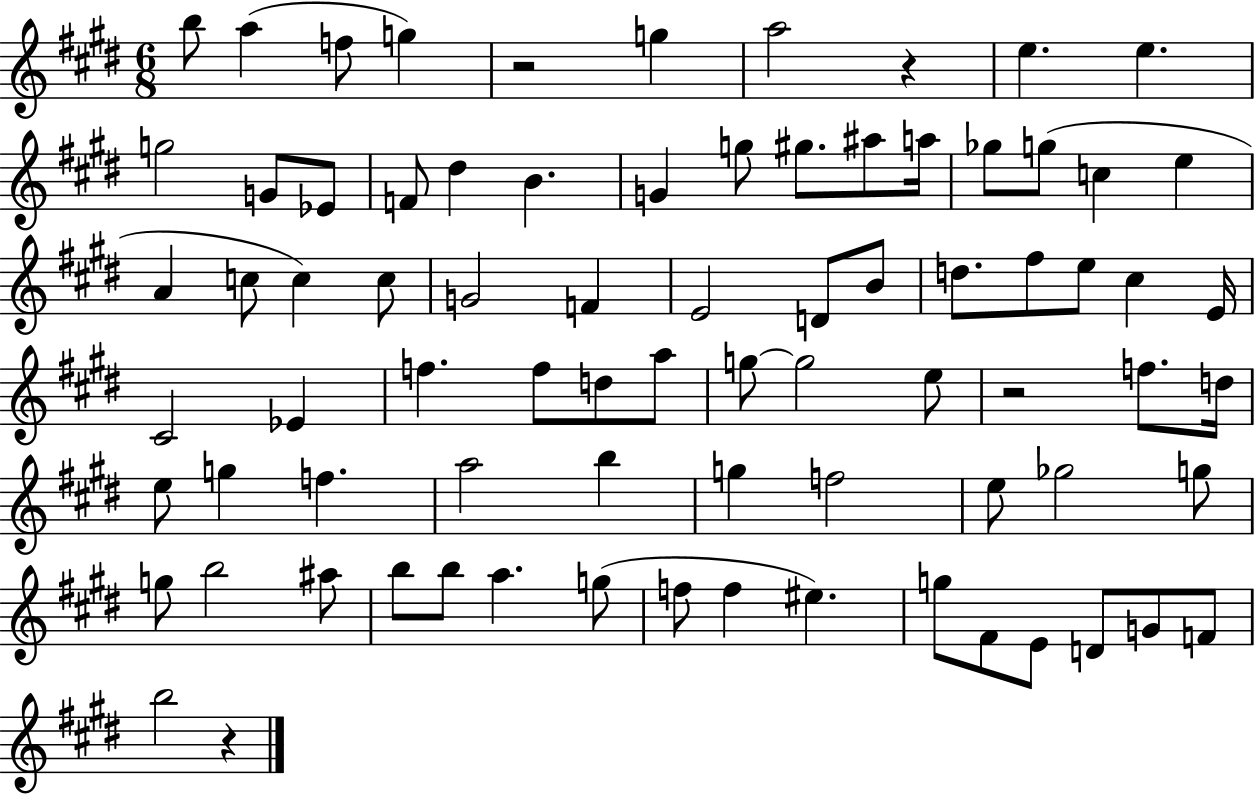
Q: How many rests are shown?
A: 4